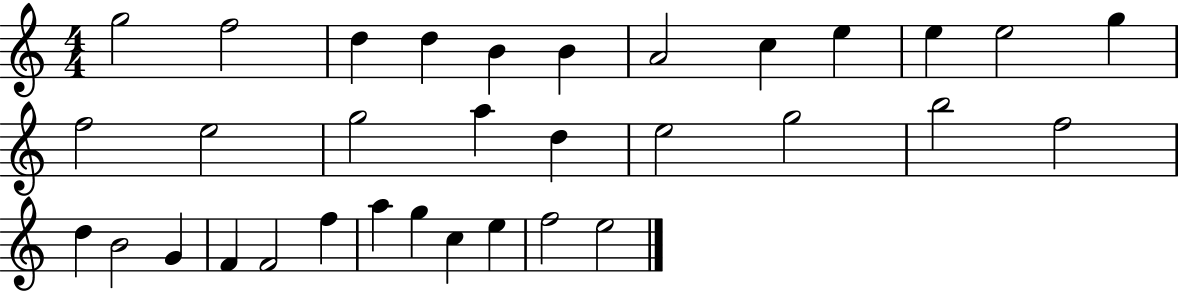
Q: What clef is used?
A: treble